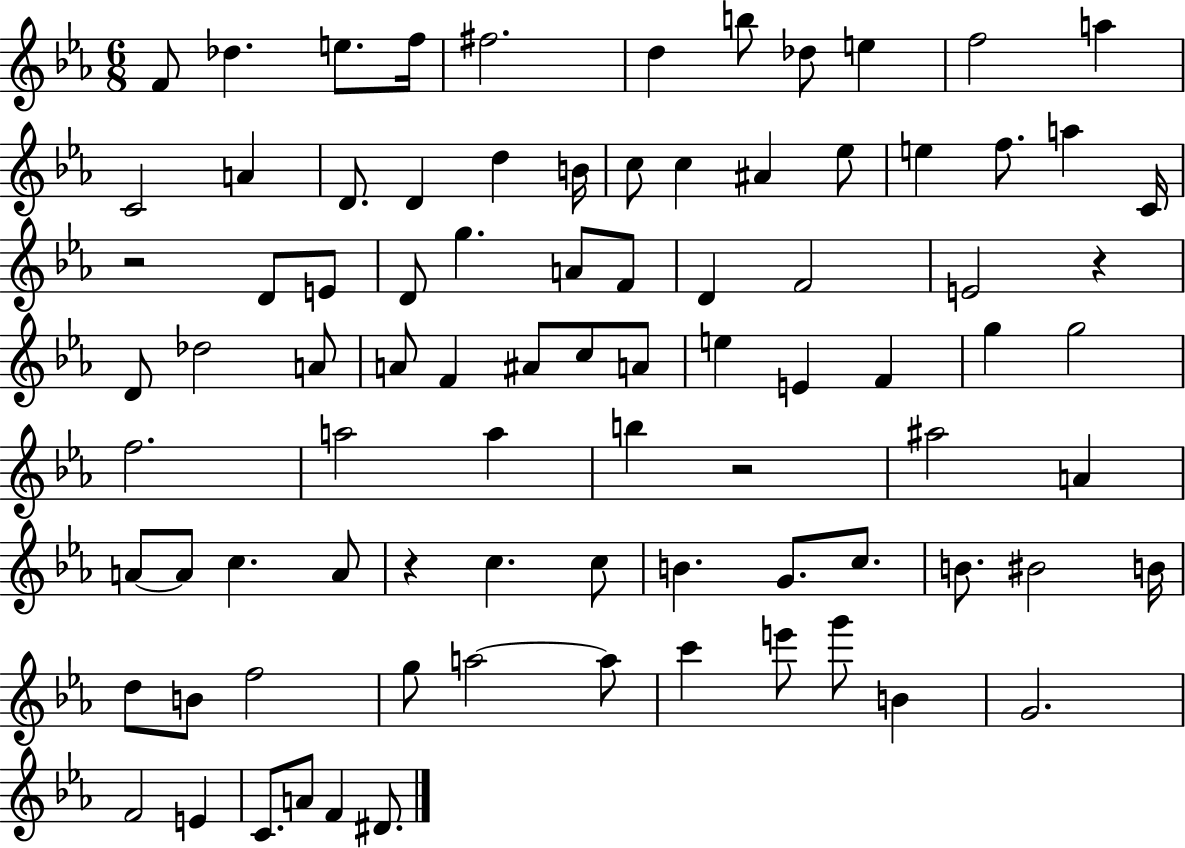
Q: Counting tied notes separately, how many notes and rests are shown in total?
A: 86